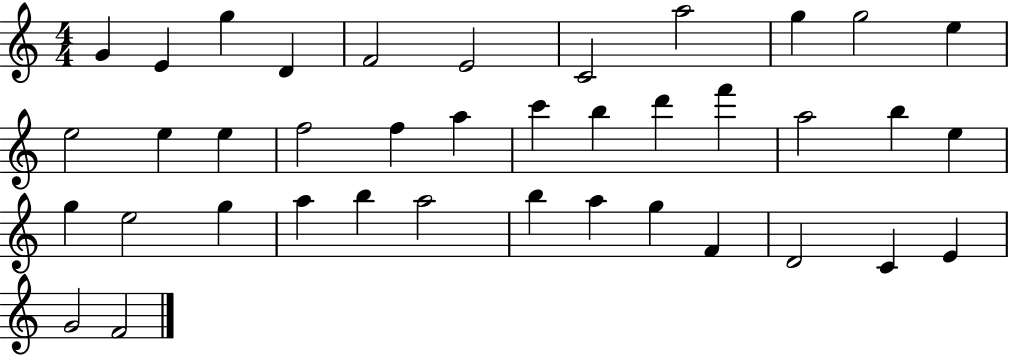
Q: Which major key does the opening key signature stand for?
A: C major